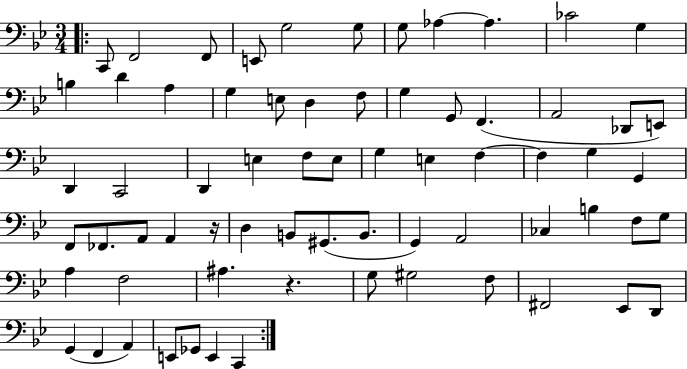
X:1
T:
M:3/4
L:1/8
K:Bb clef=bass
|: C,, F,,4 F,, | =E,, G,4 G, | G, _A,2- _A,3 | _C4 G,2 |
=B,2 D2 A,2 | G,2 =E, D,2 F, | G,2 G,, (F,,3 | A,,4 _D,, =E,,) |
D,,2 C,,4 | D,,2 =E,2 F, =E, | G,2 =E,2 F,2- | F,2 G,2 G,,2 |
F,, _F,,3/2 A,, A,,2 z/2 | D,2 =B,, (^G,,3/2 =B,,3/2 | G,,2) A,,4 | _C,2 =B,2 F, G, |
A,2 F,4 | ^A,3 z3 | G, ^G,4 F, | ^F,,4 E,, D,, |
(G,,2 F,,2 A,,2) | =E,, _G,, =E,,2 C,,2 :|